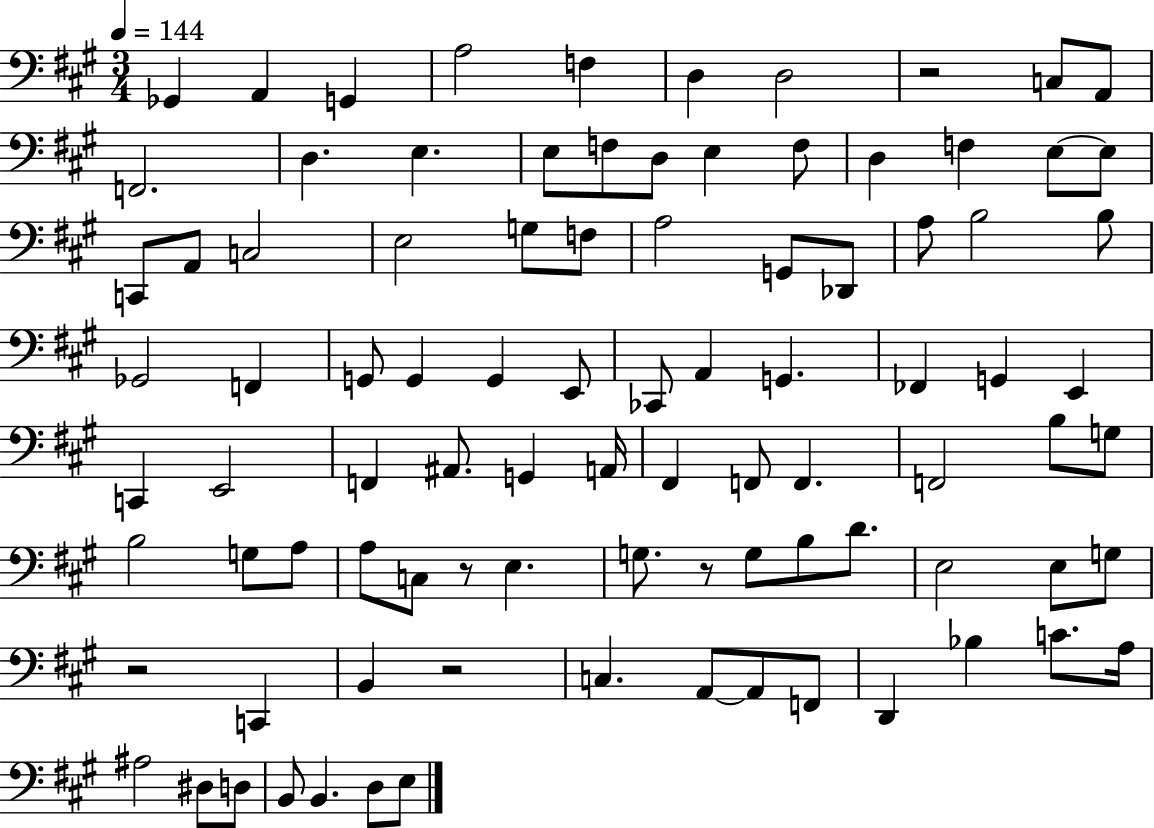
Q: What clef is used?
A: bass